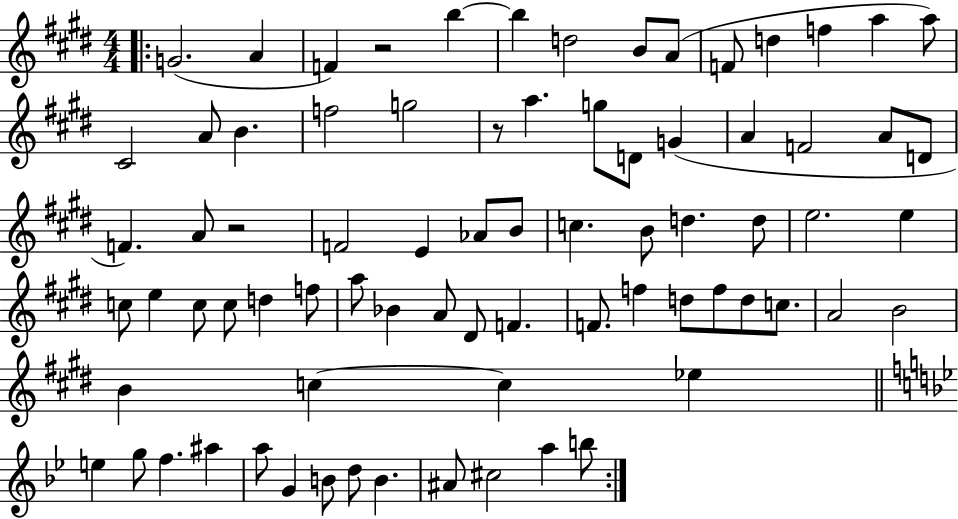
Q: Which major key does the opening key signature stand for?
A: E major